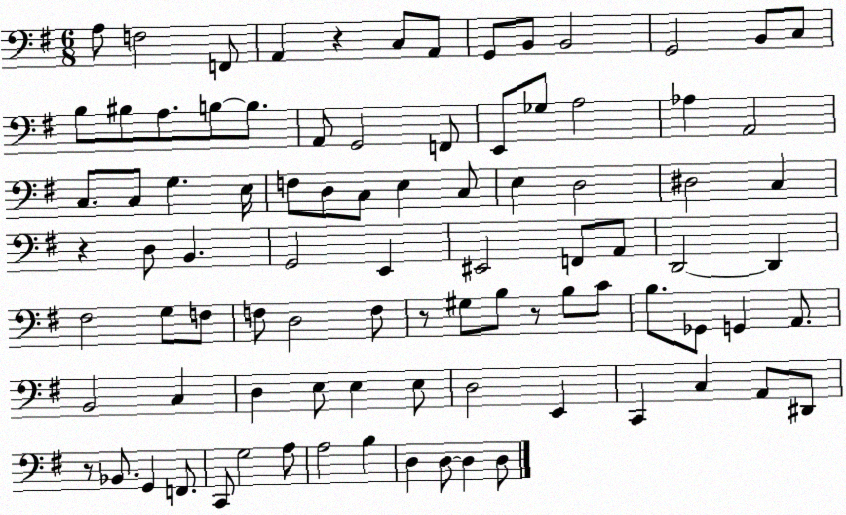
X:1
T:
M:6/8
L:1/8
K:G clef=bass
A, =F,4 =F,, | A,,2 z2 C, A,, | G,, B,, B,,4 | G,,4 B,, C, |
B, ^B, A,3/2 =B,- =B,3/2 | A,, G,,4 =F,, | E,, _G, A,4 | _A,2 =A,,4 |
C,3/2 C, G,3 E,/2 | =F, D, C, E,2 C, | E,2 D,4 | ^D,4 C,2 |
z2 D, B,,3 | G,,4 E,,2 | ^E,,4 =F,, A,, | D,,4- D,,2 |
F,4 G, =F, | =F, D,4 =F, | z ^G, B, z B, C | B,3/2 _G,, =G,,2 A,,3/2 |
B,,4 C,2 | D,2 E, E,2 E, | D,4 E,,2 | C,,2 C,2 A,, ^D,, |
z _B,,3/2 G,,2 =F,,3/2 | C,, G,4 A, | A,4 B,2 | D,2 D,- D,2 D, |]